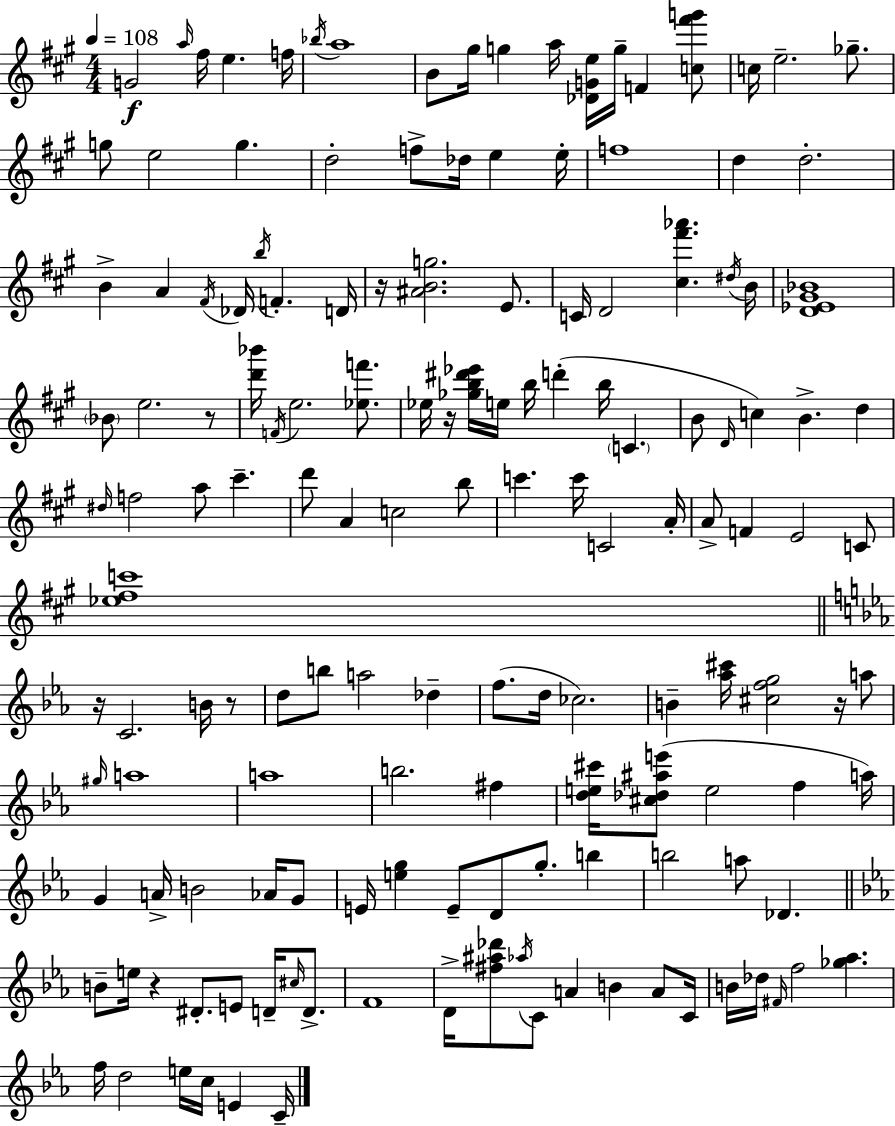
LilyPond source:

{
  \clef treble
  \numericTimeSignature
  \time 4/4
  \key a \major
  \tempo 4 = 108
  g'2\f \grace { a''16 } fis''16 e''4. f''16 | \acciaccatura { bes''16 } a''1 | b'8 gis''16 g''4 a''16 <des' g' e''>16 g''16-- f'4 <c'' fis''' g'''>8 | c''16 e''2.-- ges''8.-- | \break g''8 e''2 g''4. | d''2-. f''8-> des''16 e''4 e''16-. | f''1 | d''4 d''2.-. | \break b'4-> a'4 \acciaccatura { fis'16 } des'16 \acciaccatura { b''16 } f'4.-. d'16 | r16 <ais' b' g''>2. e'8. | c'16 d'2 <cis'' fis''' aes'''>4. \acciaccatura { dis''16 } b'16 | <d' ees' gis' bes'>1 | \break \parenthesize bes'8 e''2. r8 | <d''' bes'''>16 \acciaccatura { f'16 } e''2. <ees'' f'''>8. | ees''16 r16 <ges'' b'' dis''' ees'''>16 e''16 b''16 d'''4-.( b''16 \parenthesize c'4. | b'8 \grace { d'16 }) c''4 b'4.-> d''4 | \break \grace { dis''16 } f''2 a''8 cis'''4.-- | d'''8 a'4 c''2 b''8 | c'''4. c'''16 c'2 a'16-. | a'8-> f'4 e'2 c'8 | \break <ees'' fis'' c'''>1 | \bar "||" \break \key c \minor r16 c'2. b'16 r8 | d''8 b''8 a''2 des''4-- | f''8.( d''16 ces''2.) | b'4-- <aes'' cis'''>16 <cis'' f'' g''>2 r16 a''8 | \break \grace { gis''16 } a''1 | a''1 | b''2. fis''4 | <d'' e'' cis'''>16 <cis'' des'' ais'' e'''>8( e''2 f''4 a''16) | \break g'4 a'16-> b'2 aes'16 g'8 | e'16 <e'' g''>4 e'8-- d'8 g''8.-. b''4 | b''2 a''8 des'4. | \bar "||" \break \key c \minor b'8-- e''16 r4 dis'8.-. e'8 d'16-- \grace { cis''16 } d'8.-> | f'1 | d'16-> <fis'' ais'' des'''>8 \acciaccatura { aes''16 } c'8 a'4 b'4 a'8 c'16 | b'16 des''16 \grace { fis'16 } f''2 <ges'' aes''>4. | \break f''16 d''2 e''16 c''16 e'4 c'16-- | \bar "|."
}